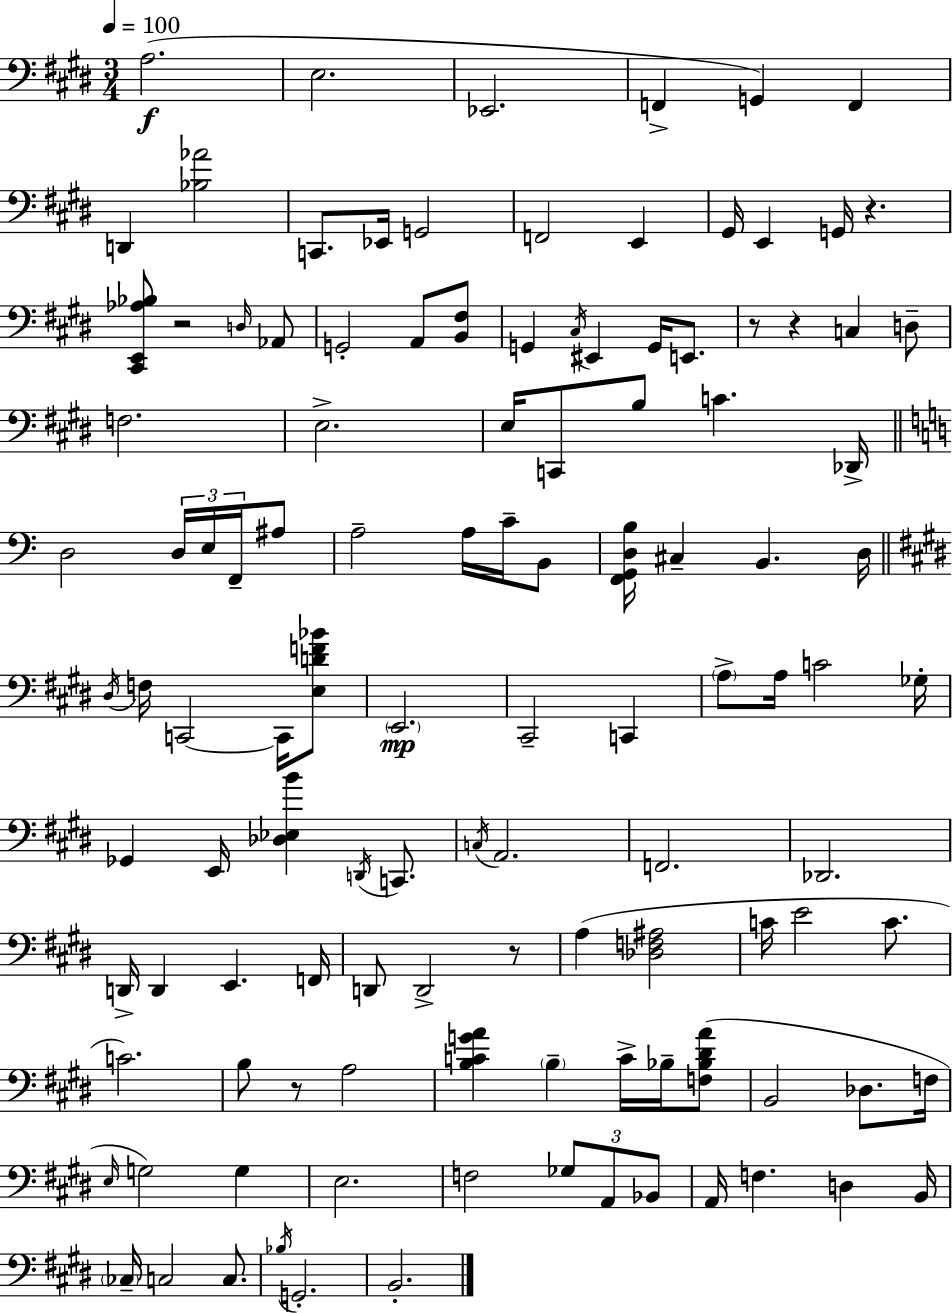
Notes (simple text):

A3/h. E3/h. Eb2/h. F2/q G2/q F2/q D2/q [Bb3,Ab4]/h C2/e. Eb2/s G2/h F2/h E2/q G#2/s E2/q G2/s R/q. [C#2,E2,Ab3,Bb3]/e R/h {D3/s} Ab2/e G2/h A2/e [B2,F#3]/e G2/q {C#3/s} E#2/q G2/s E2/e. R/e R/q C3/q D3/e F3/h. E3/h. E3/s C2/e B3/e C4/q. Db2/s D3/h 3(D3/s E3/s F2/s) A#3/e A3/h A3/s C4/s B2/e [F2,G2,D3,B3]/s C#3/q B2/q. D3/s {D#3/s} F3/s C2/h C2/s [E3,D4,F4,Bb4]/e E2/h. C#2/h C2/q A3/e A3/s C4/h Gb3/s Gb2/q E2/s [Db3,Eb3,B4]/q {D2/s} C2/e. {C3/s} A2/h. F2/h. Db2/h. D2/s D2/q E2/q. F2/s D2/e D2/h R/e A3/q [Db3,F3,A#3]/h C4/s E4/h C4/e. C4/h. B3/e R/e A3/h [B3,C4,G4,A4]/q B3/q C4/s Bb3/s [F3,Bb3,D#4,A4]/e B2/h Db3/e. F3/s {E3/s} G3/h G3/q E3/h. F3/h 3(Gb3/e A2/e Bb2/e) A2/s F3/q. D3/q B2/s Cb3/s C3/h C3/e. {Bb3/s} G2/h. B2/h.